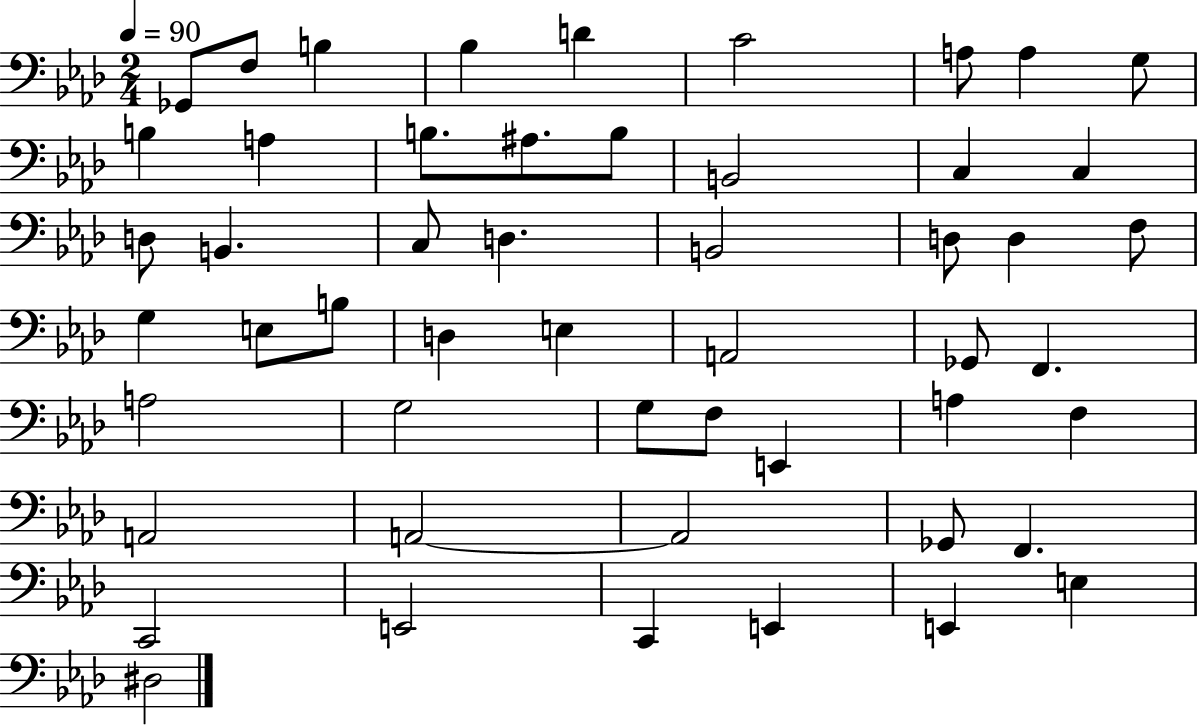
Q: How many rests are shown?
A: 0